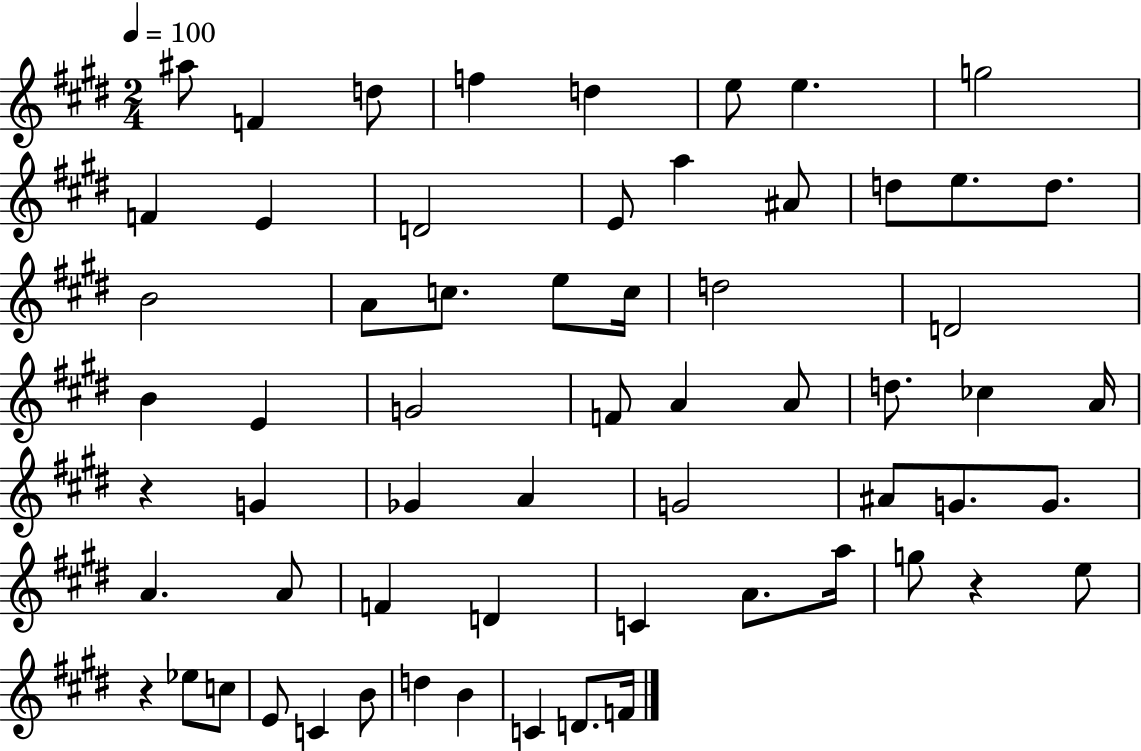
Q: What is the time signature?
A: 2/4